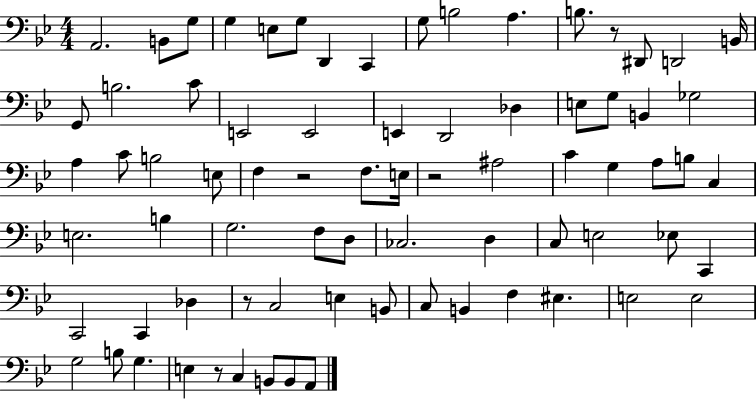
A2/h. B2/e G3/e G3/q E3/e G3/e D2/q C2/q G3/e B3/h A3/q. B3/e. R/e D#2/e D2/h B2/s G2/e B3/h. C4/e E2/h E2/h E2/q D2/h Db3/q E3/e G3/e B2/q Gb3/h A3/q C4/e B3/h E3/e F3/q R/h F3/e. E3/s R/h A#3/h C4/q G3/q A3/e B3/e C3/q E3/h. B3/q G3/h. F3/e D3/e Cb3/h. D3/q C3/e E3/h Eb3/e C2/q C2/h C2/q Db3/q R/e C3/h E3/q B2/e C3/e B2/q F3/q E#3/q. E3/h E3/h G3/h B3/e G3/q. E3/q R/e C3/q B2/e B2/e A2/e